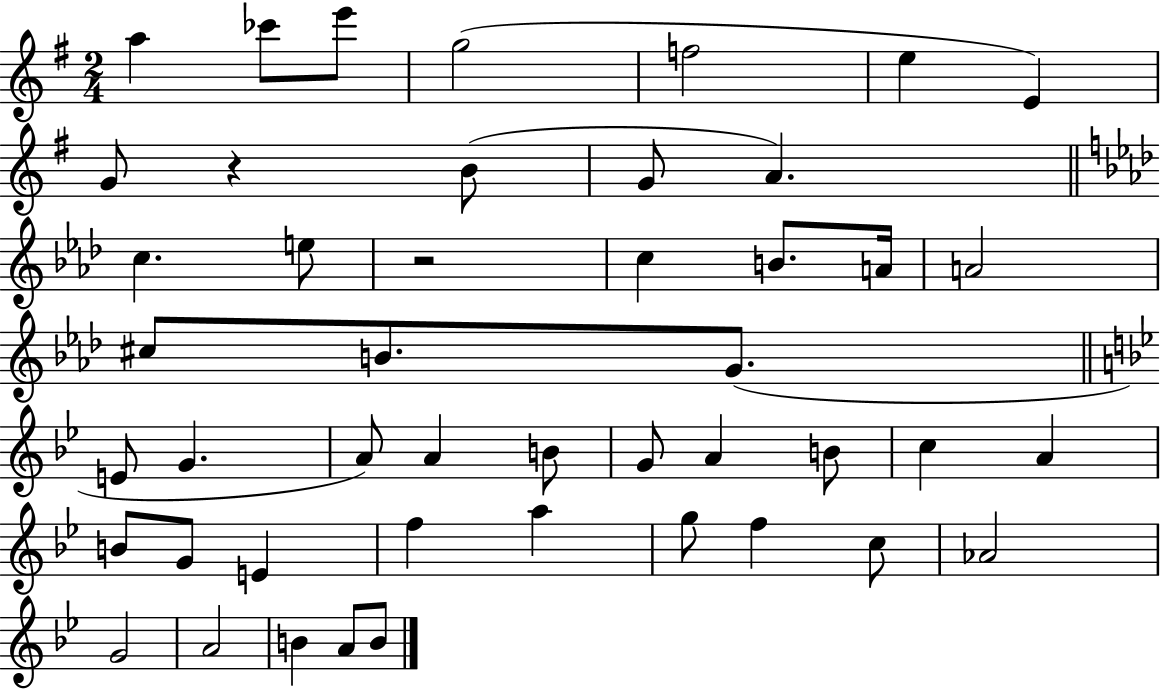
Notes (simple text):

A5/q Cb6/e E6/e G5/h F5/h E5/q E4/q G4/e R/q B4/e G4/e A4/q. C5/q. E5/e R/h C5/q B4/e. A4/s A4/h C#5/e B4/e. G4/e. E4/e G4/q. A4/e A4/q B4/e G4/e A4/q B4/e C5/q A4/q B4/e G4/e E4/q F5/q A5/q G5/e F5/q C5/e Ab4/h G4/h A4/h B4/q A4/e B4/e